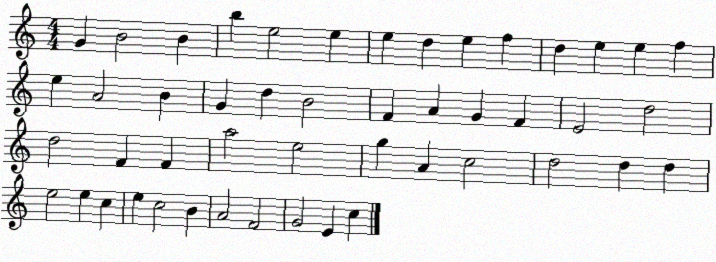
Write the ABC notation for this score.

X:1
T:
M:4/4
L:1/8
K:C
G2 B4 B2 | b2 e4 e2 | e2 d2 e2 f2 | d2 e2 e2 f2 |
e2 A4 B2 | G2 d2 B4 | F2 A2 G2 F2 | E4 d4 |
d4 F2 F2 | a4 e4 | g2 A2 c4 | d4 d2 d2 |
e4 e2 c2 | e2 c4 B2 | A4 F4 | G4 E2 c2 |]